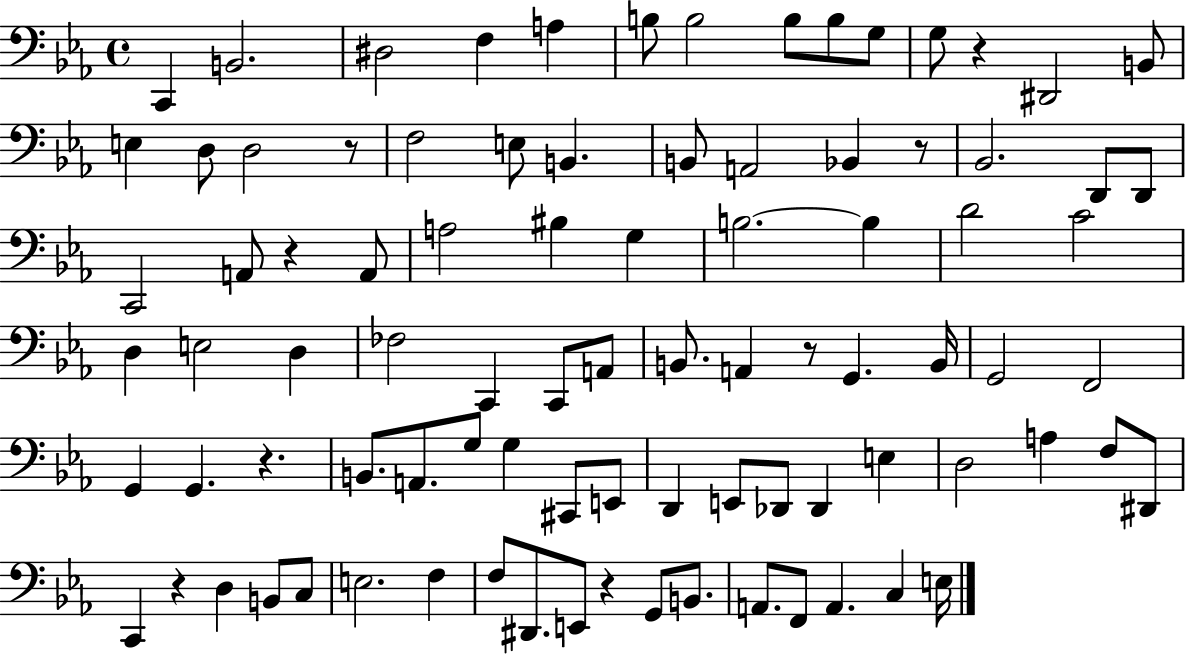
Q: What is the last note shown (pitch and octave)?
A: E3